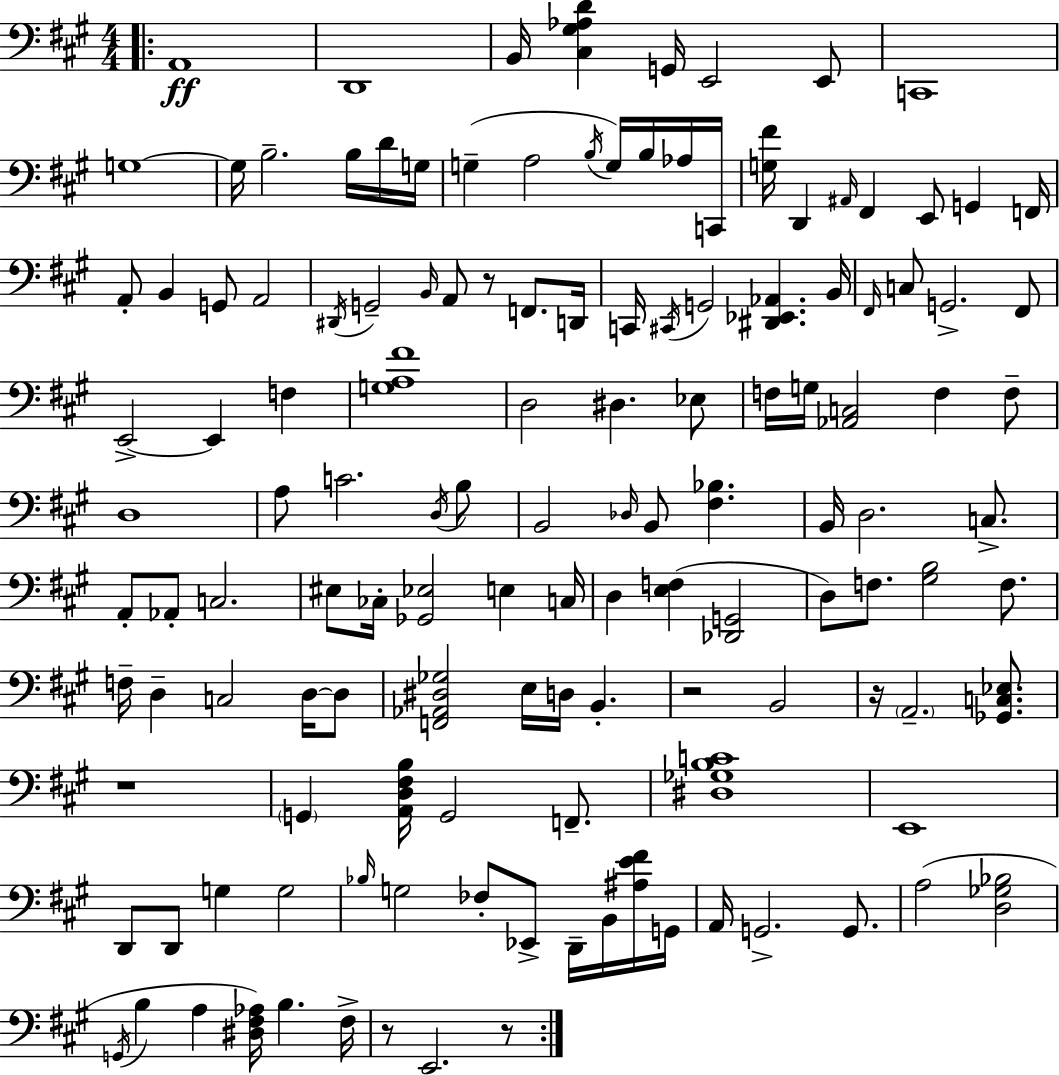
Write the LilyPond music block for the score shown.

{
  \clef bass
  \numericTimeSignature
  \time 4/4
  \key a \major
  \repeat volta 2 { \bar ".|:" a,1\ff | d,1 | b,16 <cis gis aes d'>4 g,16 e,2 e,8 | c,1 | \break g1~ | g16 b2.-- b16 d'16 g16 | g4--( a2 \acciaccatura { b16 }) g16 b16 aes16 c,16 | <g fis'>16 d,4 \grace { ais,16 } fis,4 e,8 g,4 f,16 | \break a,8-. b,4 g,8 a,2 | \acciaccatura { dis,16 } g,2-- \grace { b,16 } a,8 r8 f,8. d,16 | c,16 \acciaccatura { cis,16 } g,2 <dis, ees, aes,>4. b,16 | \grace { fis,16 } c8 g,2.-> fis,8 | \break e,2->~ e,4 f4 | <g a fis'>1 | d2 dis4. ees8 | f16 g16 <aes, c>2 f4 f8-- | \break d1 | a8 c'2. \acciaccatura { d16 } b8 | b,2 \grace { des16 } b,8 <fis bes>4. | b,16 d2. c8.-> | \break a,8-. aes,8-. c2. | eis8 ces16-. <ges, ees>2 e4 c16 | d4 <e f>4( <des, g,>2 | d8) f8. <gis b>2 f8. | \break f16-- d4-- c2 d16~ d8 | <f, aes, dis ges>2 e16 d16 b,4.-. | r2 b,2 | r16 \parenthesize a,2.-- <ges, c ees>8. | \break r1 | \parenthesize g,4 <a, d fis b>16 g,2 f,8.-- | <dis ges b c'>1 | e,1 | \break d,8 d,8 g4 g2 | \grace { bes16 } g2 fes8-. ees,8-> d,16-- b,16 <ais e' fis'>16 g,16 | a,16 g,2.-> g,8. | a2( <d ges bes>2 | \break \acciaccatura { g,16 } b4 a4 <dis fis aes>16) b4. fis16-> | r8 e,2. r8 | }
}